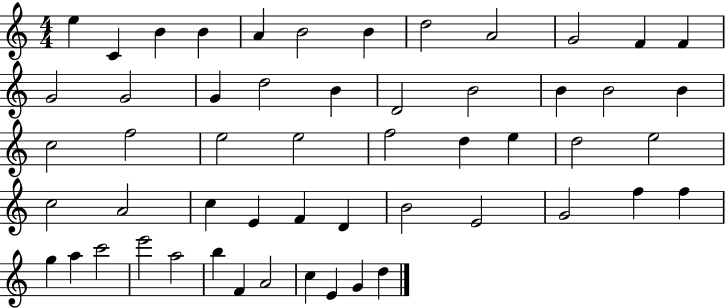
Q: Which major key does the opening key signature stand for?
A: C major